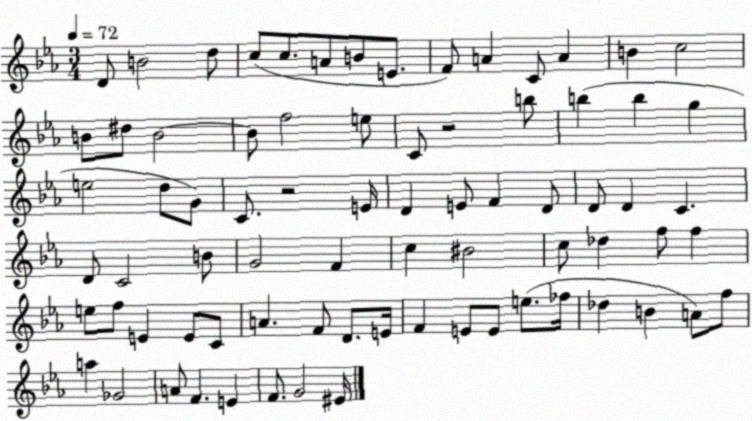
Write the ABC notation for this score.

X:1
T:
M:3/4
L:1/8
Q:1/4=72
K:Eb
D =B4 d | (c c3/2 =A =B =E3/2 | F) =A2 C =A2 | =B2 c4 |
=B ^d =B4- | =B f4 =e | C z4 =b | (=b2 =b2 g2 |
=e4 d G) | C3/2 z4 =E/2 | D2 =E F2 D | D D2 C3 |
D C4 =B | G4 F2 | c2 ^B4 | c _d2 f f2 |
=e f =E2 =E C | =A3 F D3/2 =E/2 | F2 =E =E (=e3/2 _f/2 | _d2 =B2 =A) f |
=a2 _G4 | =A F3 =E2 | F3/2 G4 ^E/2 |]